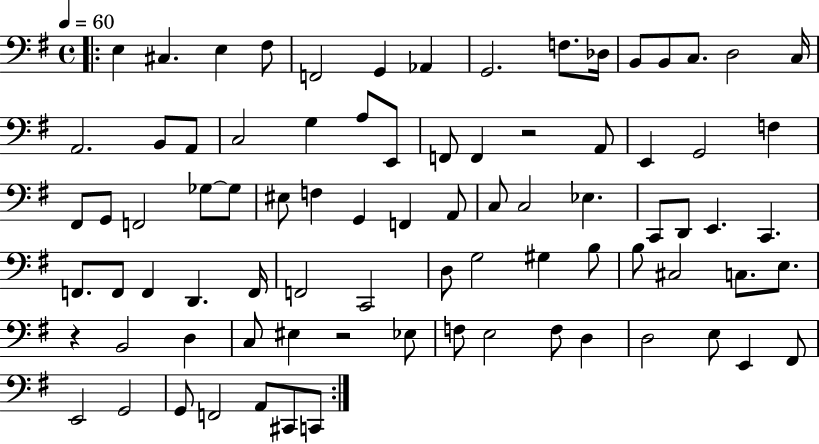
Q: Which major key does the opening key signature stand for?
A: G major